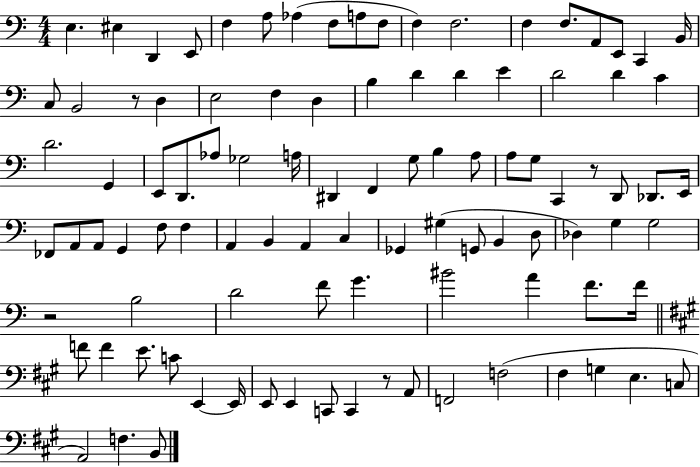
E3/q. E#3/q D2/q E2/e F3/q A3/e Ab3/q F3/e A3/e F3/e F3/q F3/h. F3/q F3/e. A2/e E2/e C2/q B2/s C3/e B2/h R/e D3/q E3/h F3/q D3/q B3/q D4/q D4/q E4/q D4/h D4/q C4/q D4/h. G2/q E2/e D2/e. Ab3/e Gb3/h A3/s D#2/q F2/q G3/e B3/q A3/e A3/e G3/e C2/q R/e D2/e Db2/e. E2/s Fb2/e A2/e A2/e G2/q F3/e F3/q A2/q B2/q A2/q C3/q Gb2/q G#3/q G2/e B2/q D3/e Db3/q G3/q G3/h R/h B3/h D4/h F4/e G4/q. B#4/h A4/q F4/e. F4/s F4/e F4/q E4/e. C4/e E2/q E2/s E2/e E2/q C2/e C2/q R/e A2/e F2/h F3/h F#3/q G3/q E3/q. C3/e A2/h F3/q. B2/e